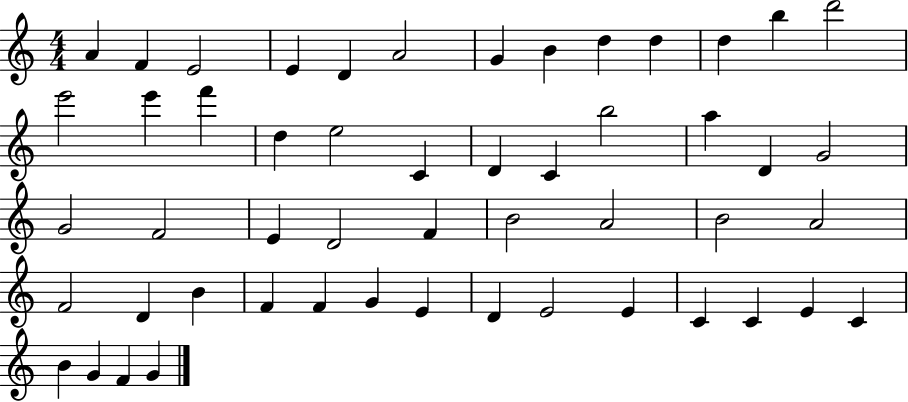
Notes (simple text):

A4/q F4/q E4/h E4/q D4/q A4/h G4/q B4/q D5/q D5/q D5/q B5/q D6/h E6/h E6/q F6/q D5/q E5/h C4/q D4/q C4/q B5/h A5/q D4/q G4/h G4/h F4/h E4/q D4/h F4/q B4/h A4/h B4/h A4/h F4/h D4/q B4/q F4/q F4/q G4/q E4/q D4/q E4/h E4/q C4/q C4/q E4/q C4/q B4/q G4/q F4/q G4/q